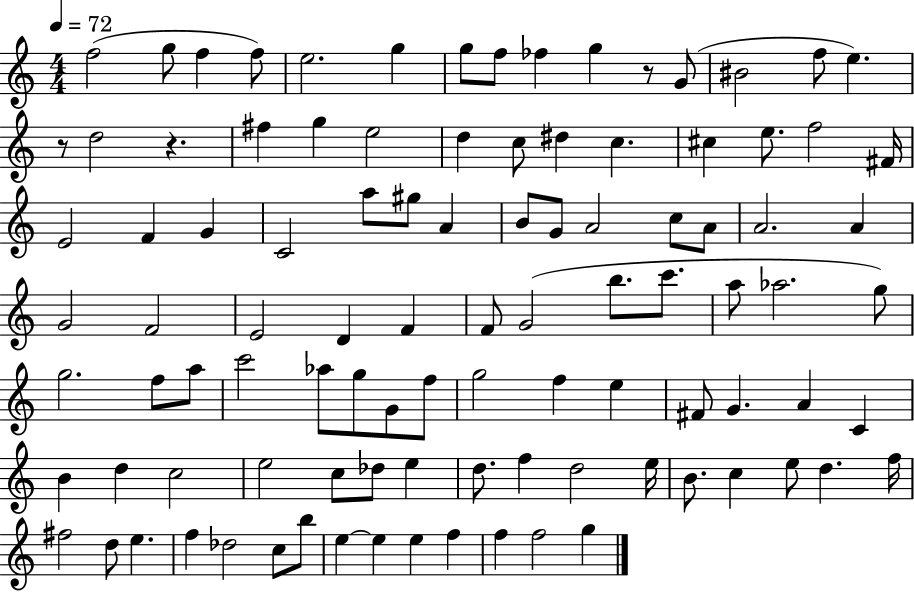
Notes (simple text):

F5/h G5/e F5/q F5/e E5/h. G5/q G5/e F5/e Fb5/q G5/q R/e G4/e B#4/h F5/e E5/q. R/e D5/h R/q. F#5/q G5/q E5/h D5/q C5/e D#5/q C5/q. C#5/q E5/e. F5/h F#4/s E4/h F4/q G4/q C4/h A5/e G#5/e A4/q B4/e G4/e A4/h C5/e A4/e A4/h. A4/q G4/h F4/h E4/h D4/q F4/q F4/e G4/h B5/e. C6/e. A5/e Ab5/h. G5/e G5/h. F5/e A5/e C6/h Ab5/e G5/e G4/e F5/e G5/h F5/q E5/q F#4/e G4/q. A4/q C4/q B4/q D5/q C5/h E5/h C5/e Db5/e E5/q D5/e. F5/q D5/h E5/s B4/e. C5/q E5/e D5/q. F5/s F#5/h D5/e E5/q. F5/q Db5/h C5/e B5/e E5/q E5/q E5/q F5/q F5/q F5/h G5/q